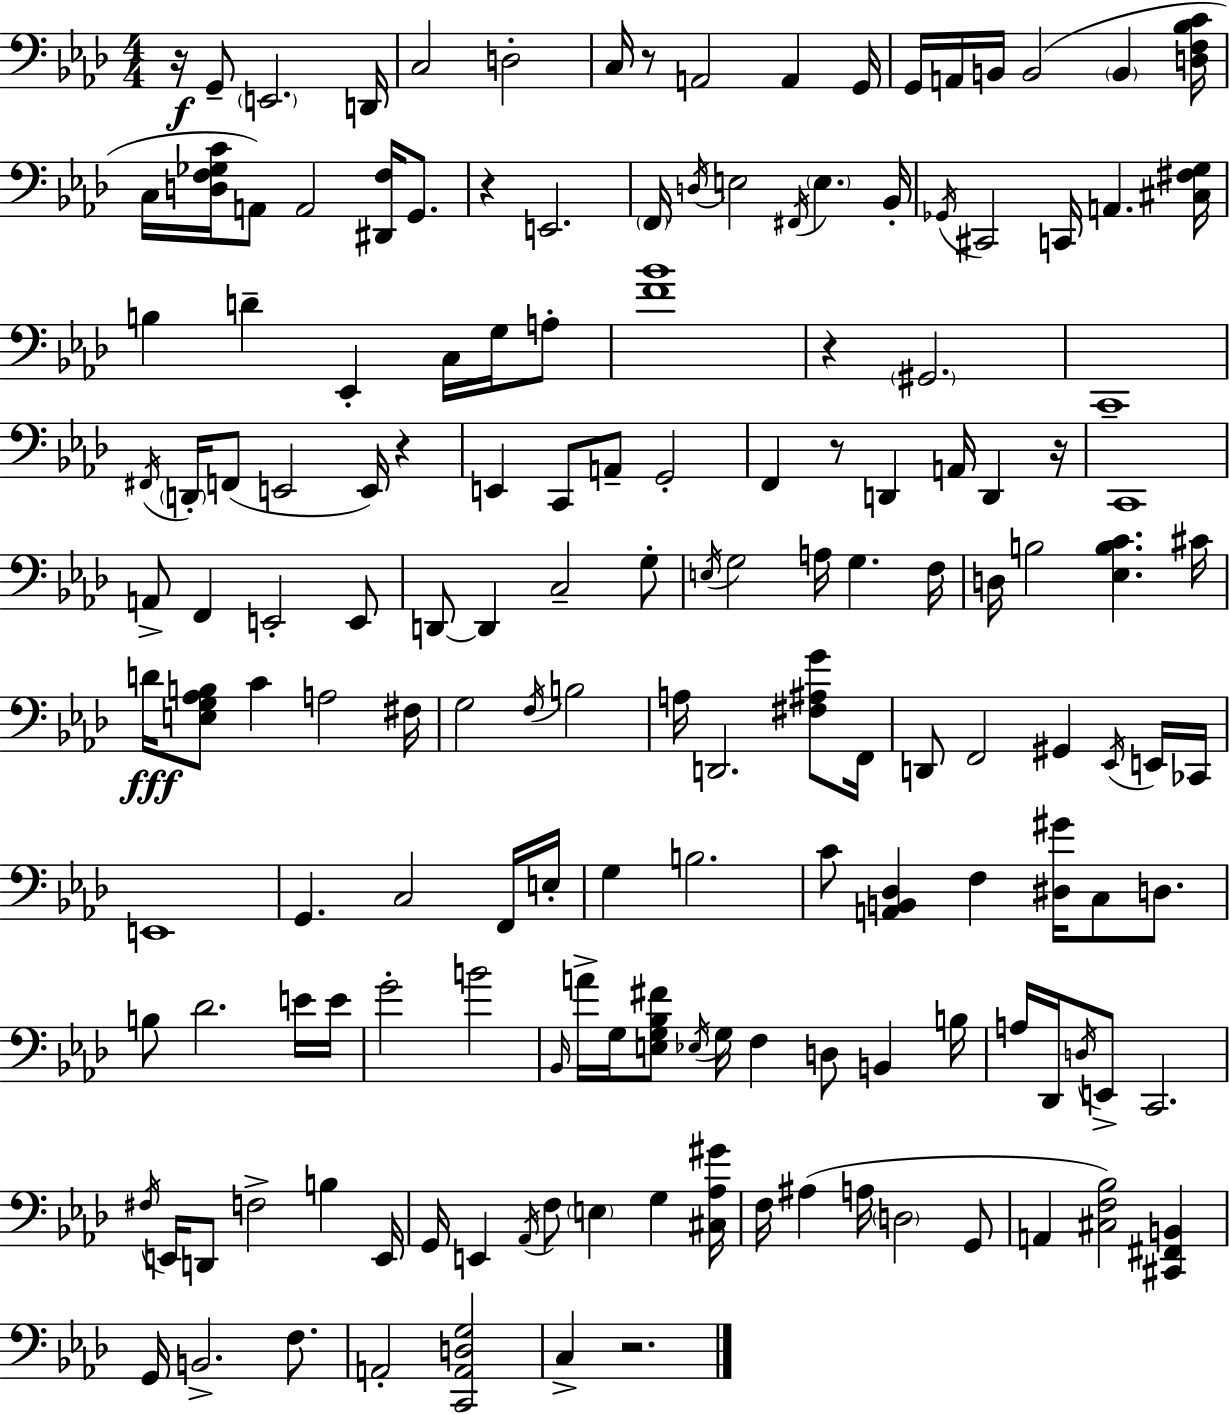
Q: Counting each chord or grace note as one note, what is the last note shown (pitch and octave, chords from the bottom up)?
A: C3